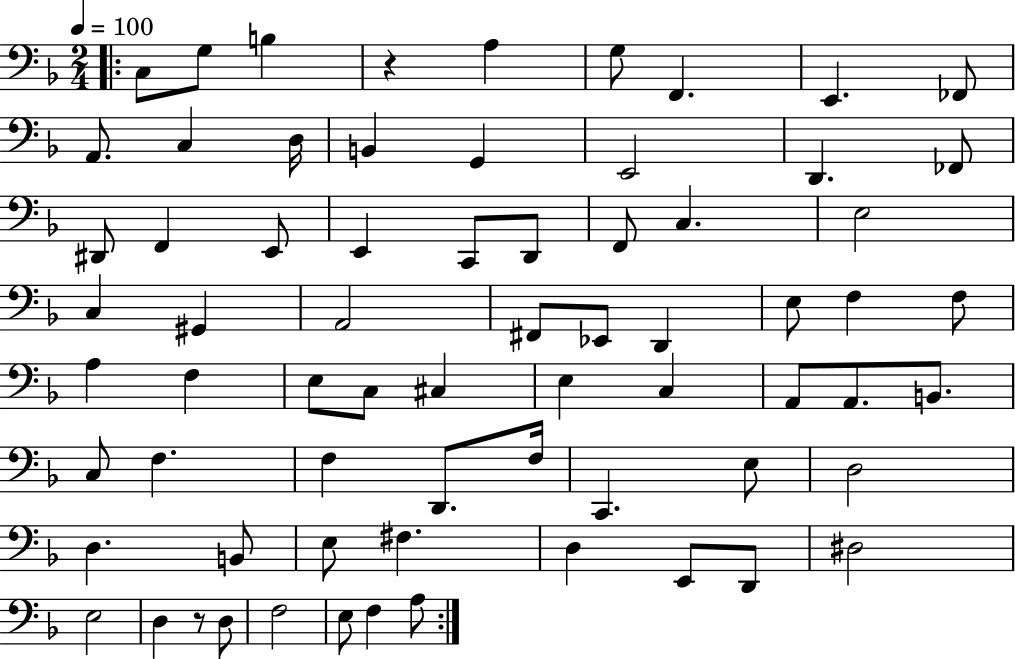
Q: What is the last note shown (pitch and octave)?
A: A3